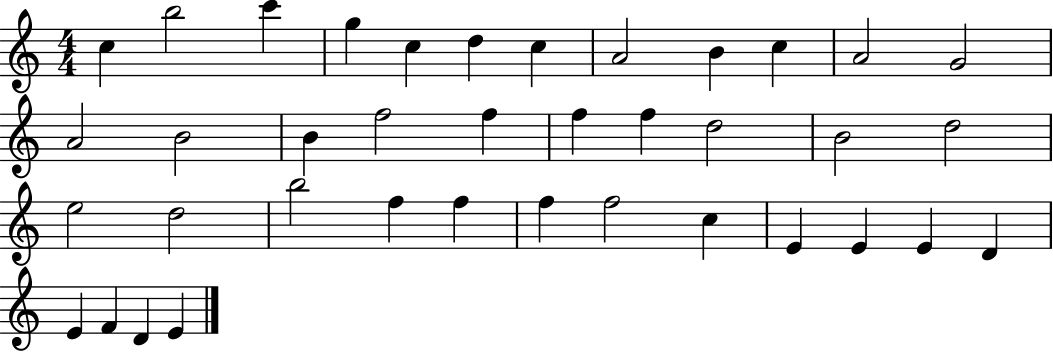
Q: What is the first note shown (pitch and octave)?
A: C5